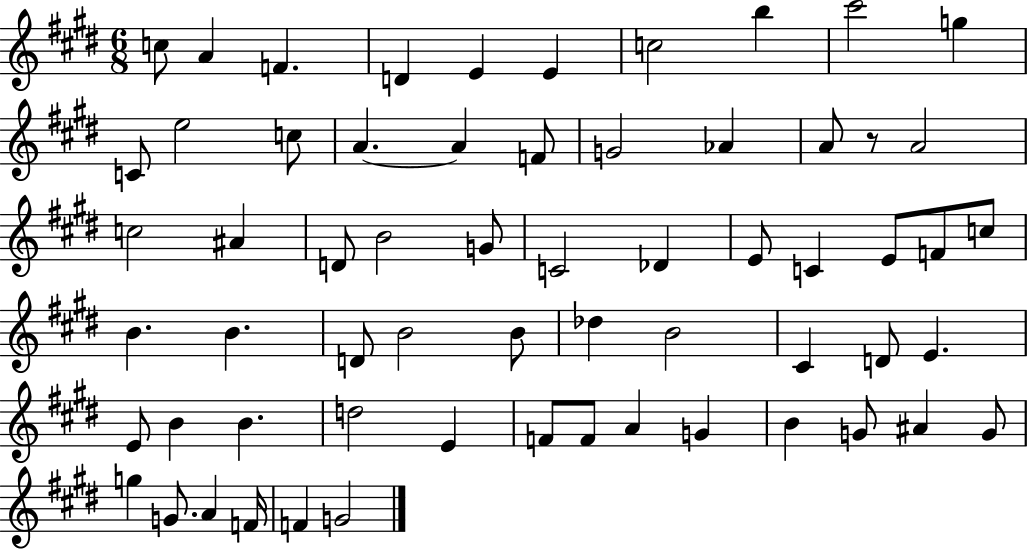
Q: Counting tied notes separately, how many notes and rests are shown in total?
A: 62